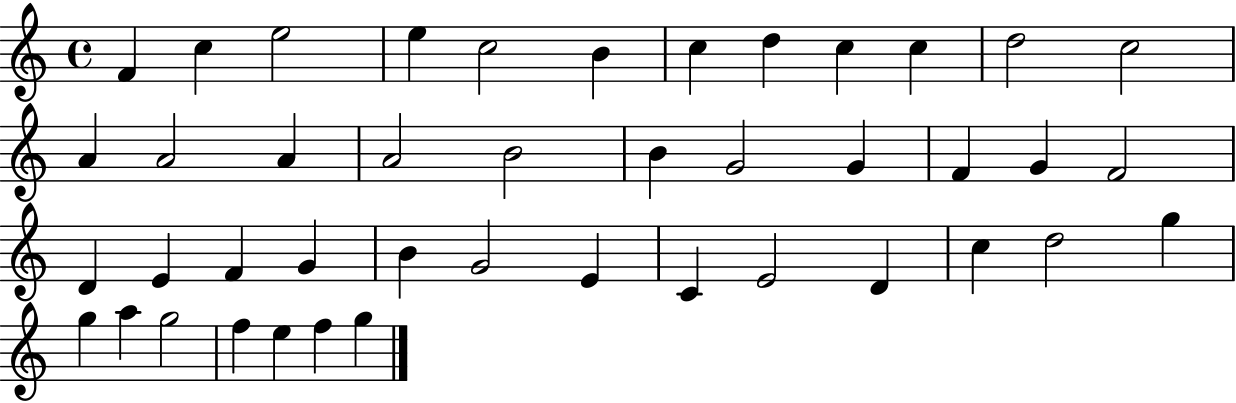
X:1
T:
M:C
L:1/8
K:C
F2 c2 e4 | e2 c4 B2 | c2 d2 c2 c2 | d4 c4 |
A2 A4 A2 | A4 B4 | B2 G4 G2 | F2 G2 F4 |
D2 E2 F2 G2 | B2 G4 E2 | C2 E4 D2 | c2 d4 g2 |
g2 a2 g4 | f2 e2 f2 g2 |]